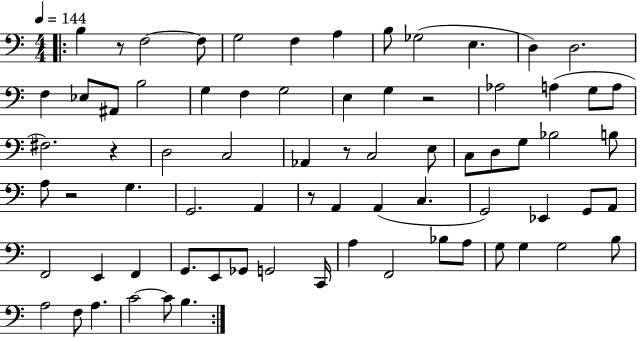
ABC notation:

X:1
T:
M:4/4
L:1/8
Q:1/4=144
K:C clef=bass
|: B,2 z F,4- F, | G,4 F,2 A,2 | B, (_G,4 E,3 | D,2) D,6 |
F,2 _E, ^A,, B,4 | G,2 F,2 G,4 | E,2 G,2 z4 | _A,4 (=A,2 G, =A, |
^F,6) z2 | D,4 C,4 | _A,,2 z C,4 E, | C, D, G, _B,4 =B, |
A, z4 G,3 | G,,6 A,,2 | z A,,2 (A,,2 C,3 | G,,4) _E,,2 G,, A,, |
F,,4 E,,2 F,,2 | G,,3/2 E,, _G,, =G,,4 C,,/2 | A,2 F,,4 _B, A, | G, G,2 G,4 B, |
A,4 F, A,3 | C4- C B,3 :|